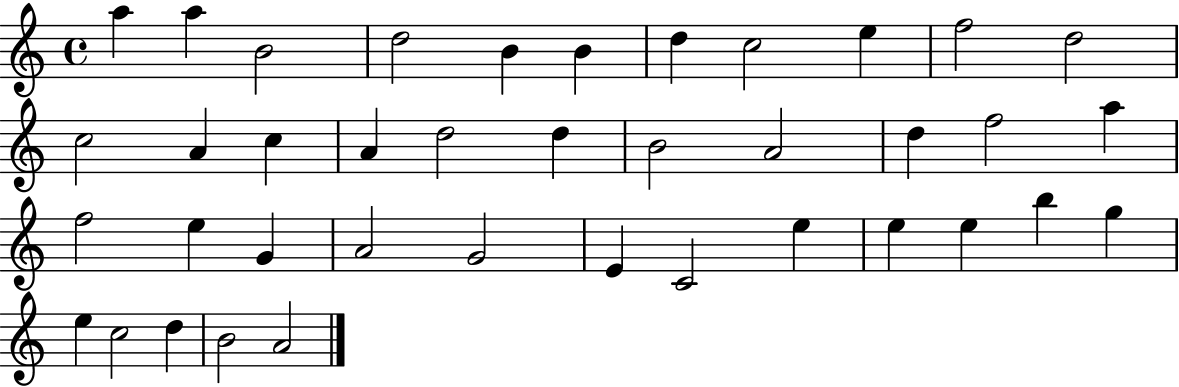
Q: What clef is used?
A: treble